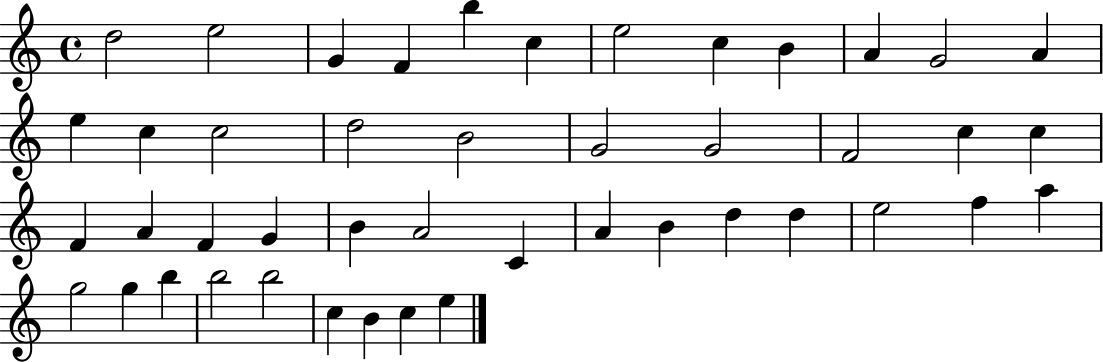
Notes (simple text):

D5/h E5/h G4/q F4/q B5/q C5/q E5/h C5/q B4/q A4/q G4/h A4/q E5/q C5/q C5/h D5/h B4/h G4/h G4/h F4/h C5/q C5/q F4/q A4/q F4/q G4/q B4/q A4/h C4/q A4/q B4/q D5/q D5/q E5/h F5/q A5/q G5/h G5/q B5/q B5/h B5/h C5/q B4/q C5/q E5/q